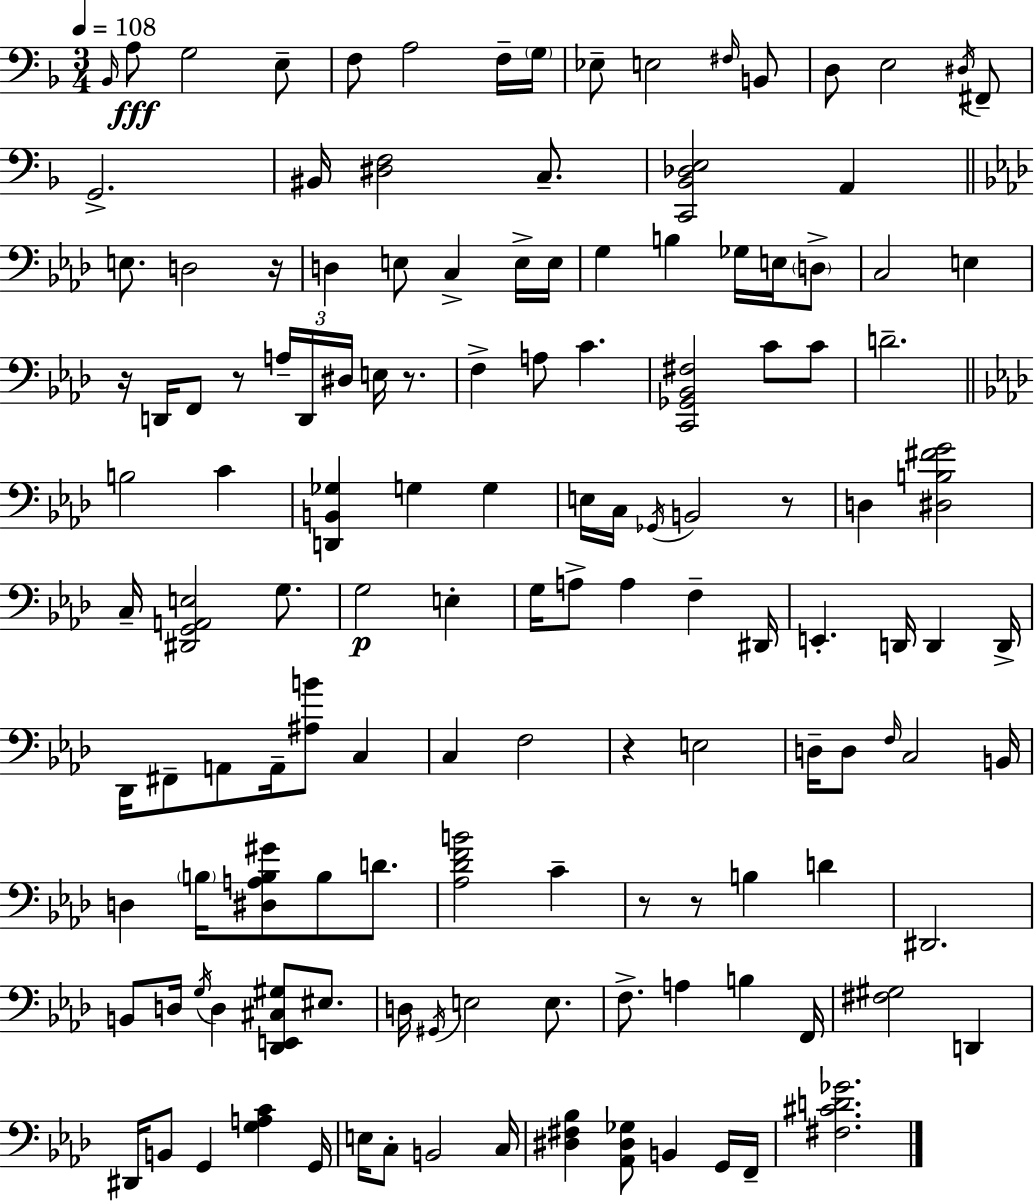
{
  \clef bass
  \numericTimeSignature
  \time 3/4
  \key d \minor
  \tempo 4 = 108
  \grace { bes,16 }\fff a8 g2 e8-- | f8 a2 f16-- \parenthesize g16 | ees8-- e2 \grace { fis16 } b,8 | d8 e2 \acciaccatura { dis16 } fis,8-- | \break g,2.-> | bis,16 <dis f>2 c8.-- | <c, bes, des e>2 a,4 | \bar "||" \break \key aes \major e8. d2 r16 | d4 e8 c4-> e16-> e16 | g4 b4 ges16 e16 \parenthesize d8-> | c2 e4 | \break r16 d,16 f,8 r8 \tuplet 3/2 { a16-- d,16 dis16 } e16 r8. | f4-> a8 c'4. | <c, ges, bes, fis>2 c'8 c'8 | d'2.-- | \break \bar "||" \break \key aes \major b2 c'4 | <d, b, ges>4 g4 g4 | e16 c16 \acciaccatura { ges,16 } b,2 r8 | d4 <dis b fis' g'>2 | \break c16-- <dis, g, a, e>2 g8. | g2\p e4-. | g16 a8-> a4 f4-- dis,16 | e,4.-. d,16 d,4 d,16-> | \break des,16 fis,8-- a,8 a,16-- <ais b'>8 c4 | c4 f2 | r4 e2 | d16-- d8 \grace { f16 } c2 b,16 | \break d4 \parenthesize b16 <dis a b gis'>8 b8 d'8. | <aes des' f' b'>2 c'4-- | r8 r8 b4 d'4 | dis,2. | \break b,8 d16 \acciaccatura { g16 } d4 <des, e, cis gis>8 eis8. | d16 \acciaccatura { gis,16 } e2 e8. | f8.-> a4 b4 f,16 | <fis gis>2 d,4 | \break dis,16 b,8 g,4 <g a c'>4 g,16 | e16 c8-. b,2 c16 | <dis fis bes>4 <aes, dis ges>8 b,4 g,16 f,16-- | <fis cis' d' ges'>2. | \break \bar "|."
}